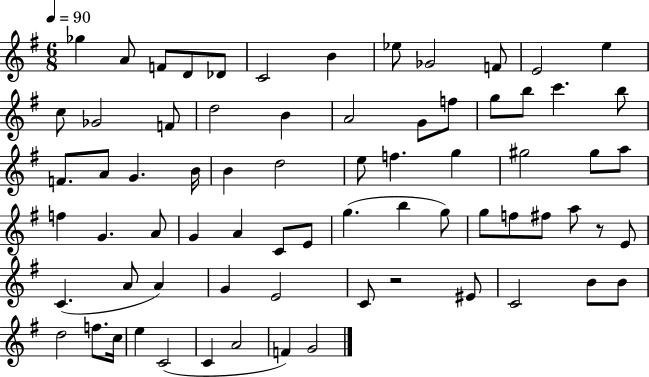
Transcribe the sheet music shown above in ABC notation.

X:1
T:
M:6/8
L:1/8
Q:1/4=90
K:G
_g2 A =F D _D | C4 B2 | _e _G4 =F | E4 e2 |
c _G4 =F | d4 B2 | A4 G =f | g b c'3 b |
=F3/2 A G3 B/2 | B2 d4 | e =f3 g2 | ^g4 ^g a |
=f2 G3 A | G2 A2 C E | (g3 b2 g) | g =f ^f a z E |
(C3 A A2) | G2 E4 | C z4 ^E | C4 B B |
d4 =f3/2 c/2 | e2 (C4 | C2 A4 | =F2) G4 |]